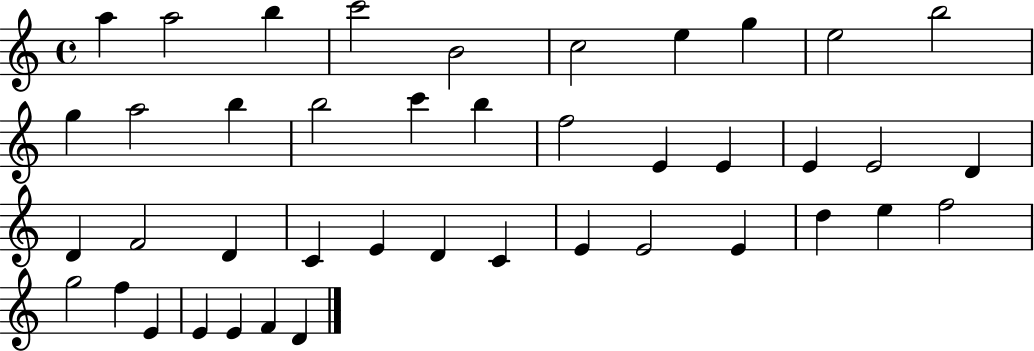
A5/q A5/h B5/q C6/h B4/h C5/h E5/q G5/q E5/h B5/h G5/q A5/h B5/q B5/h C6/q B5/q F5/h E4/q E4/q E4/q E4/h D4/q D4/q F4/h D4/q C4/q E4/q D4/q C4/q E4/q E4/h E4/q D5/q E5/q F5/h G5/h F5/q E4/q E4/q E4/q F4/q D4/q